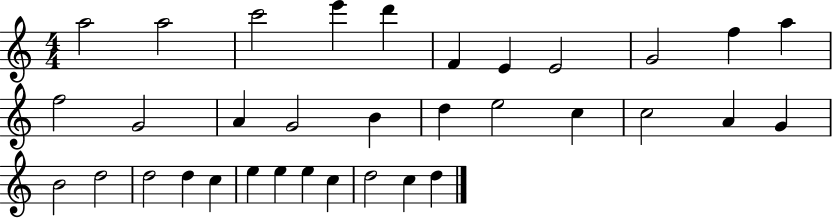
A5/h A5/h C6/h E6/q D6/q F4/q E4/q E4/h G4/h F5/q A5/q F5/h G4/h A4/q G4/h B4/q D5/q E5/h C5/q C5/h A4/q G4/q B4/h D5/h D5/h D5/q C5/q E5/q E5/q E5/q C5/q D5/h C5/q D5/q